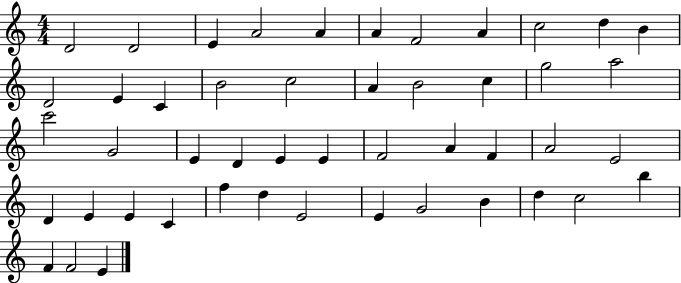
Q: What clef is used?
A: treble